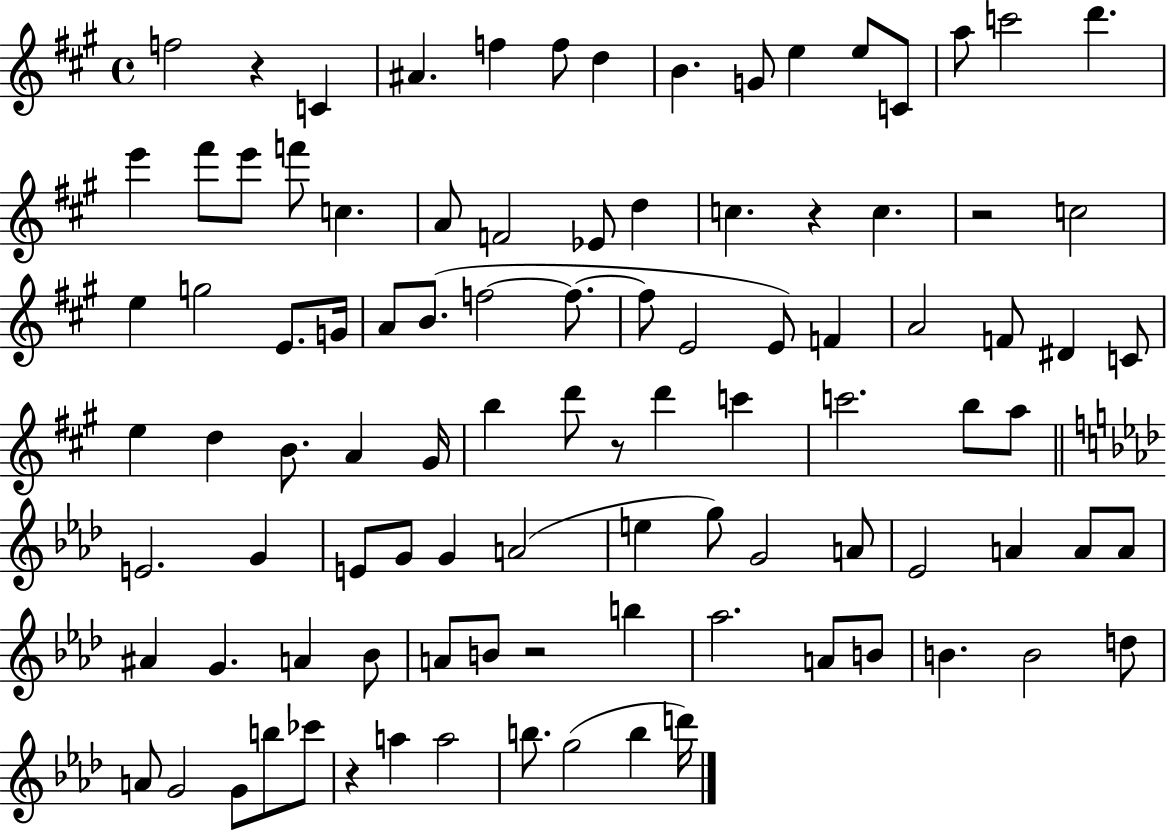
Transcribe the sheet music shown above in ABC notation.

X:1
T:
M:C
L:1/8
K:A
=f4 z2 =C2 | ^A3 =f2 =f d2 | B3 =G e2 e =C | a =c'4 d'3 |
e'2 f' e' =f' =c3 | A =F4 _E d2 | =c3 z2 =c3 | z4 =c4 |
e2 =g4 E3/2 =G/2 | A (B3/2 =f4- =f3/2- | =f E4 E) =F2 | A4 =F ^D2 =C |
e2 d2 B3/2 A2 G/2 | b2 d' z d'2 =c'2 | =c'6 b a ||
K:Ab
=E6 G2 | =E G G2 (=A4 | =e2 g) G4 =A | E4 =A2 =A =A |
^A2 G3 =A2 B | =A =B z4 =b2 | a6 =A =B | =B3 =B4 =d |
=A G4 G =b _c' | z2 =a2 =a4 | =b3/2 (g4 =b2 =d'/2) |]